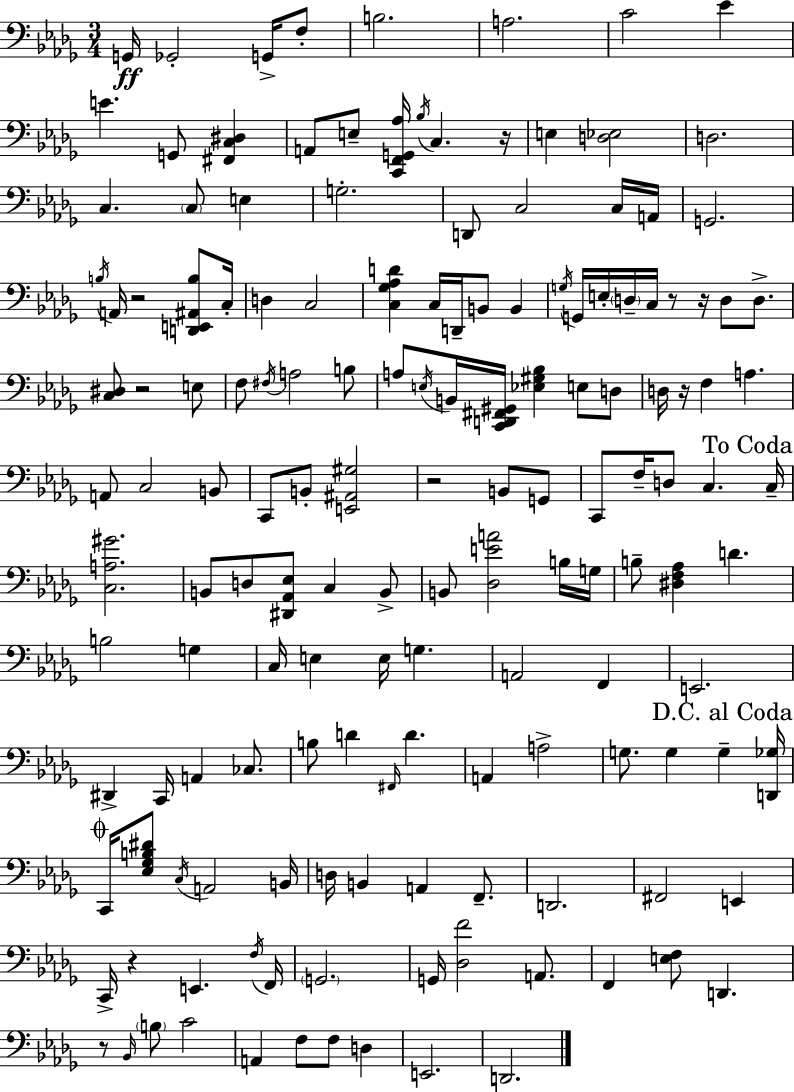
{
  \clef bass
  \numericTimeSignature
  \time 3/4
  \key bes \minor
  g,16\ff ges,2-. g,16-> f8-. | b2. | a2. | c'2 ees'4 | \break e'4. g,8 <fis, c dis>4 | a,8 e8-- <c, f, g, aes>16 \acciaccatura { bes16 } c4. r16 | e4 <d ees>2 | d2. | \break c4. \parenthesize c8 e4 | g2.-. | d,8 c2 c16 a,16 | g,2. | \break \acciaccatura { b16 } a,16 r2 <d, e, ais, b>8 c16-. | d4 c2 | <c ges aes d'>4 c16 d,16-- b,8 b,4 | \acciaccatura { g16 } g,16 e16-. \parenthesize d16-- c16 r8 r16 d8 d8.-> | \break <c dis>8 r2 e8 | f8 \acciaccatura { fis16 } a2 b8 | a8 \acciaccatura { e16 } b,16 <c, d, fis, gis,>16 <ees gis bes>4 e8 d8 | d16 r16 f4 a4. | \break a,8 c2 b,8 | c,8 b,8-. <e, ais, gis>2 | r2 b,8 g,8 | c,8 f16-- d8 c4. c16-- | \break \once \override Score.RehearsalMark.break-visibility = #begin-of-line-invisible \once \override Score.RehearsalMark.self-alignment-X = #RIGHT \mark "To Coda" <c a gis'>2. | b,8 d8 <dis, aes, ees>8 c4 b,8-> | b,8 <des e' a'>2 b16 g16 | b8-- <dis f aes>4 d'4. | \break b2 g4 | c16 e4 e16 g4. | a,2 f,4 | e,2. | \break dis,4-> c,16 a,4 ces8. | b8 d'4 \grace { fis,16 } d'4. | a,4 a2-> | g8. g4 g4-- <d, ges>16 | \break \once \override Score.RehearsalMark.break-visibility = #begin-of-line-invisible \once \override Score.RehearsalMark.self-alignment-X = #RIGHT \mark "D.C. al Coda" <>^\markup { \musicglyph "scripts.coda" } c,16 <ees ges b dis'>8 \acciaccatura { c16 } a,2 b,16 | d16 b,4 a,4 f,8.-- | d,2. | fis,2 e,4 | \break c,16-> r4 e,4. \acciaccatura { f16 } f,16 | \parenthesize g,2. | g,16 <des f'>2 a,8. | f,4 <e f>8 d,4. | \break r8 \grace { bes,16 } \parenthesize b8 c'2 | a,4 f8 f8 d4 | e,2. | d,2. | \break \bar "|."
}